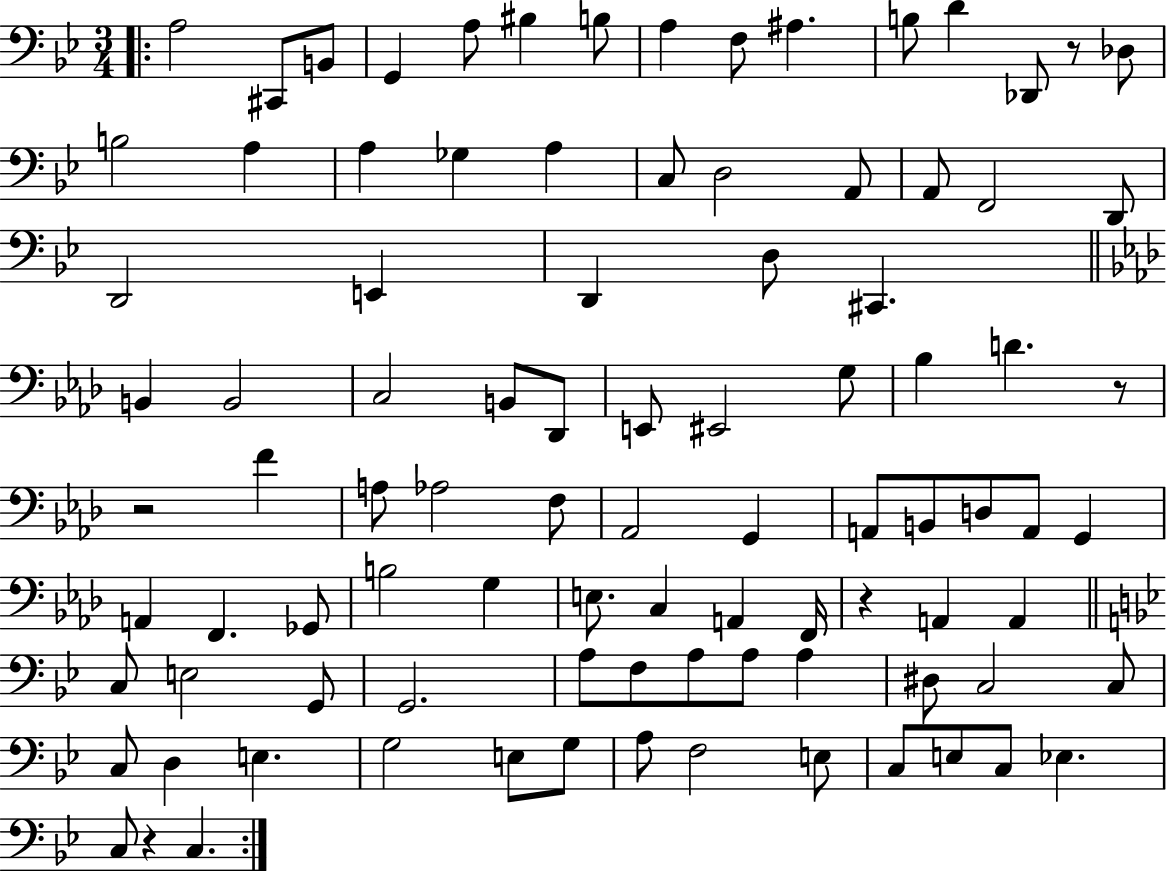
{
  \clef bass
  \numericTimeSignature
  \time 3/4
  \key bes \major
  \repeat volta 2 { \bar ".|:" a2 cis,8 b,8 | g,4 a8 bis4 b8 | a4 f8 ais4. | b8 d'4 des,8 r8 des8 | \break b2 a4 | a4 ges4 a4 | c8 d2 a,8 | a,8 f,2 d,8 | \break d,2 e,4 | d,4 d8 cis,4. | \bar "||" \break \key aes \major b,4 b,2 | c2 b,8 des,8 | e,8 eis,2 g8 | bes4 d'4. r8 | \break r2 f'4 | a8 aes2 f8 | aes,2 g,4 | a,8 b,8 d8 a,8 g,4 | \break a,4 f,4. ges,8 | b2 g4 | e8. c4 a,4 f,16 | r4 a,4 a,4 | \break \bar "||" \break \key bes \major c8 e2 g,8 | g,2. | a8 f8 a8 a8 a4 | dis8 c2 c8 | \break c8 d4 e4. | g2 e8 g8 | a8 f2 e8 | c8 e8 c8 ees4. | \break c8 r4 c4. | }
}